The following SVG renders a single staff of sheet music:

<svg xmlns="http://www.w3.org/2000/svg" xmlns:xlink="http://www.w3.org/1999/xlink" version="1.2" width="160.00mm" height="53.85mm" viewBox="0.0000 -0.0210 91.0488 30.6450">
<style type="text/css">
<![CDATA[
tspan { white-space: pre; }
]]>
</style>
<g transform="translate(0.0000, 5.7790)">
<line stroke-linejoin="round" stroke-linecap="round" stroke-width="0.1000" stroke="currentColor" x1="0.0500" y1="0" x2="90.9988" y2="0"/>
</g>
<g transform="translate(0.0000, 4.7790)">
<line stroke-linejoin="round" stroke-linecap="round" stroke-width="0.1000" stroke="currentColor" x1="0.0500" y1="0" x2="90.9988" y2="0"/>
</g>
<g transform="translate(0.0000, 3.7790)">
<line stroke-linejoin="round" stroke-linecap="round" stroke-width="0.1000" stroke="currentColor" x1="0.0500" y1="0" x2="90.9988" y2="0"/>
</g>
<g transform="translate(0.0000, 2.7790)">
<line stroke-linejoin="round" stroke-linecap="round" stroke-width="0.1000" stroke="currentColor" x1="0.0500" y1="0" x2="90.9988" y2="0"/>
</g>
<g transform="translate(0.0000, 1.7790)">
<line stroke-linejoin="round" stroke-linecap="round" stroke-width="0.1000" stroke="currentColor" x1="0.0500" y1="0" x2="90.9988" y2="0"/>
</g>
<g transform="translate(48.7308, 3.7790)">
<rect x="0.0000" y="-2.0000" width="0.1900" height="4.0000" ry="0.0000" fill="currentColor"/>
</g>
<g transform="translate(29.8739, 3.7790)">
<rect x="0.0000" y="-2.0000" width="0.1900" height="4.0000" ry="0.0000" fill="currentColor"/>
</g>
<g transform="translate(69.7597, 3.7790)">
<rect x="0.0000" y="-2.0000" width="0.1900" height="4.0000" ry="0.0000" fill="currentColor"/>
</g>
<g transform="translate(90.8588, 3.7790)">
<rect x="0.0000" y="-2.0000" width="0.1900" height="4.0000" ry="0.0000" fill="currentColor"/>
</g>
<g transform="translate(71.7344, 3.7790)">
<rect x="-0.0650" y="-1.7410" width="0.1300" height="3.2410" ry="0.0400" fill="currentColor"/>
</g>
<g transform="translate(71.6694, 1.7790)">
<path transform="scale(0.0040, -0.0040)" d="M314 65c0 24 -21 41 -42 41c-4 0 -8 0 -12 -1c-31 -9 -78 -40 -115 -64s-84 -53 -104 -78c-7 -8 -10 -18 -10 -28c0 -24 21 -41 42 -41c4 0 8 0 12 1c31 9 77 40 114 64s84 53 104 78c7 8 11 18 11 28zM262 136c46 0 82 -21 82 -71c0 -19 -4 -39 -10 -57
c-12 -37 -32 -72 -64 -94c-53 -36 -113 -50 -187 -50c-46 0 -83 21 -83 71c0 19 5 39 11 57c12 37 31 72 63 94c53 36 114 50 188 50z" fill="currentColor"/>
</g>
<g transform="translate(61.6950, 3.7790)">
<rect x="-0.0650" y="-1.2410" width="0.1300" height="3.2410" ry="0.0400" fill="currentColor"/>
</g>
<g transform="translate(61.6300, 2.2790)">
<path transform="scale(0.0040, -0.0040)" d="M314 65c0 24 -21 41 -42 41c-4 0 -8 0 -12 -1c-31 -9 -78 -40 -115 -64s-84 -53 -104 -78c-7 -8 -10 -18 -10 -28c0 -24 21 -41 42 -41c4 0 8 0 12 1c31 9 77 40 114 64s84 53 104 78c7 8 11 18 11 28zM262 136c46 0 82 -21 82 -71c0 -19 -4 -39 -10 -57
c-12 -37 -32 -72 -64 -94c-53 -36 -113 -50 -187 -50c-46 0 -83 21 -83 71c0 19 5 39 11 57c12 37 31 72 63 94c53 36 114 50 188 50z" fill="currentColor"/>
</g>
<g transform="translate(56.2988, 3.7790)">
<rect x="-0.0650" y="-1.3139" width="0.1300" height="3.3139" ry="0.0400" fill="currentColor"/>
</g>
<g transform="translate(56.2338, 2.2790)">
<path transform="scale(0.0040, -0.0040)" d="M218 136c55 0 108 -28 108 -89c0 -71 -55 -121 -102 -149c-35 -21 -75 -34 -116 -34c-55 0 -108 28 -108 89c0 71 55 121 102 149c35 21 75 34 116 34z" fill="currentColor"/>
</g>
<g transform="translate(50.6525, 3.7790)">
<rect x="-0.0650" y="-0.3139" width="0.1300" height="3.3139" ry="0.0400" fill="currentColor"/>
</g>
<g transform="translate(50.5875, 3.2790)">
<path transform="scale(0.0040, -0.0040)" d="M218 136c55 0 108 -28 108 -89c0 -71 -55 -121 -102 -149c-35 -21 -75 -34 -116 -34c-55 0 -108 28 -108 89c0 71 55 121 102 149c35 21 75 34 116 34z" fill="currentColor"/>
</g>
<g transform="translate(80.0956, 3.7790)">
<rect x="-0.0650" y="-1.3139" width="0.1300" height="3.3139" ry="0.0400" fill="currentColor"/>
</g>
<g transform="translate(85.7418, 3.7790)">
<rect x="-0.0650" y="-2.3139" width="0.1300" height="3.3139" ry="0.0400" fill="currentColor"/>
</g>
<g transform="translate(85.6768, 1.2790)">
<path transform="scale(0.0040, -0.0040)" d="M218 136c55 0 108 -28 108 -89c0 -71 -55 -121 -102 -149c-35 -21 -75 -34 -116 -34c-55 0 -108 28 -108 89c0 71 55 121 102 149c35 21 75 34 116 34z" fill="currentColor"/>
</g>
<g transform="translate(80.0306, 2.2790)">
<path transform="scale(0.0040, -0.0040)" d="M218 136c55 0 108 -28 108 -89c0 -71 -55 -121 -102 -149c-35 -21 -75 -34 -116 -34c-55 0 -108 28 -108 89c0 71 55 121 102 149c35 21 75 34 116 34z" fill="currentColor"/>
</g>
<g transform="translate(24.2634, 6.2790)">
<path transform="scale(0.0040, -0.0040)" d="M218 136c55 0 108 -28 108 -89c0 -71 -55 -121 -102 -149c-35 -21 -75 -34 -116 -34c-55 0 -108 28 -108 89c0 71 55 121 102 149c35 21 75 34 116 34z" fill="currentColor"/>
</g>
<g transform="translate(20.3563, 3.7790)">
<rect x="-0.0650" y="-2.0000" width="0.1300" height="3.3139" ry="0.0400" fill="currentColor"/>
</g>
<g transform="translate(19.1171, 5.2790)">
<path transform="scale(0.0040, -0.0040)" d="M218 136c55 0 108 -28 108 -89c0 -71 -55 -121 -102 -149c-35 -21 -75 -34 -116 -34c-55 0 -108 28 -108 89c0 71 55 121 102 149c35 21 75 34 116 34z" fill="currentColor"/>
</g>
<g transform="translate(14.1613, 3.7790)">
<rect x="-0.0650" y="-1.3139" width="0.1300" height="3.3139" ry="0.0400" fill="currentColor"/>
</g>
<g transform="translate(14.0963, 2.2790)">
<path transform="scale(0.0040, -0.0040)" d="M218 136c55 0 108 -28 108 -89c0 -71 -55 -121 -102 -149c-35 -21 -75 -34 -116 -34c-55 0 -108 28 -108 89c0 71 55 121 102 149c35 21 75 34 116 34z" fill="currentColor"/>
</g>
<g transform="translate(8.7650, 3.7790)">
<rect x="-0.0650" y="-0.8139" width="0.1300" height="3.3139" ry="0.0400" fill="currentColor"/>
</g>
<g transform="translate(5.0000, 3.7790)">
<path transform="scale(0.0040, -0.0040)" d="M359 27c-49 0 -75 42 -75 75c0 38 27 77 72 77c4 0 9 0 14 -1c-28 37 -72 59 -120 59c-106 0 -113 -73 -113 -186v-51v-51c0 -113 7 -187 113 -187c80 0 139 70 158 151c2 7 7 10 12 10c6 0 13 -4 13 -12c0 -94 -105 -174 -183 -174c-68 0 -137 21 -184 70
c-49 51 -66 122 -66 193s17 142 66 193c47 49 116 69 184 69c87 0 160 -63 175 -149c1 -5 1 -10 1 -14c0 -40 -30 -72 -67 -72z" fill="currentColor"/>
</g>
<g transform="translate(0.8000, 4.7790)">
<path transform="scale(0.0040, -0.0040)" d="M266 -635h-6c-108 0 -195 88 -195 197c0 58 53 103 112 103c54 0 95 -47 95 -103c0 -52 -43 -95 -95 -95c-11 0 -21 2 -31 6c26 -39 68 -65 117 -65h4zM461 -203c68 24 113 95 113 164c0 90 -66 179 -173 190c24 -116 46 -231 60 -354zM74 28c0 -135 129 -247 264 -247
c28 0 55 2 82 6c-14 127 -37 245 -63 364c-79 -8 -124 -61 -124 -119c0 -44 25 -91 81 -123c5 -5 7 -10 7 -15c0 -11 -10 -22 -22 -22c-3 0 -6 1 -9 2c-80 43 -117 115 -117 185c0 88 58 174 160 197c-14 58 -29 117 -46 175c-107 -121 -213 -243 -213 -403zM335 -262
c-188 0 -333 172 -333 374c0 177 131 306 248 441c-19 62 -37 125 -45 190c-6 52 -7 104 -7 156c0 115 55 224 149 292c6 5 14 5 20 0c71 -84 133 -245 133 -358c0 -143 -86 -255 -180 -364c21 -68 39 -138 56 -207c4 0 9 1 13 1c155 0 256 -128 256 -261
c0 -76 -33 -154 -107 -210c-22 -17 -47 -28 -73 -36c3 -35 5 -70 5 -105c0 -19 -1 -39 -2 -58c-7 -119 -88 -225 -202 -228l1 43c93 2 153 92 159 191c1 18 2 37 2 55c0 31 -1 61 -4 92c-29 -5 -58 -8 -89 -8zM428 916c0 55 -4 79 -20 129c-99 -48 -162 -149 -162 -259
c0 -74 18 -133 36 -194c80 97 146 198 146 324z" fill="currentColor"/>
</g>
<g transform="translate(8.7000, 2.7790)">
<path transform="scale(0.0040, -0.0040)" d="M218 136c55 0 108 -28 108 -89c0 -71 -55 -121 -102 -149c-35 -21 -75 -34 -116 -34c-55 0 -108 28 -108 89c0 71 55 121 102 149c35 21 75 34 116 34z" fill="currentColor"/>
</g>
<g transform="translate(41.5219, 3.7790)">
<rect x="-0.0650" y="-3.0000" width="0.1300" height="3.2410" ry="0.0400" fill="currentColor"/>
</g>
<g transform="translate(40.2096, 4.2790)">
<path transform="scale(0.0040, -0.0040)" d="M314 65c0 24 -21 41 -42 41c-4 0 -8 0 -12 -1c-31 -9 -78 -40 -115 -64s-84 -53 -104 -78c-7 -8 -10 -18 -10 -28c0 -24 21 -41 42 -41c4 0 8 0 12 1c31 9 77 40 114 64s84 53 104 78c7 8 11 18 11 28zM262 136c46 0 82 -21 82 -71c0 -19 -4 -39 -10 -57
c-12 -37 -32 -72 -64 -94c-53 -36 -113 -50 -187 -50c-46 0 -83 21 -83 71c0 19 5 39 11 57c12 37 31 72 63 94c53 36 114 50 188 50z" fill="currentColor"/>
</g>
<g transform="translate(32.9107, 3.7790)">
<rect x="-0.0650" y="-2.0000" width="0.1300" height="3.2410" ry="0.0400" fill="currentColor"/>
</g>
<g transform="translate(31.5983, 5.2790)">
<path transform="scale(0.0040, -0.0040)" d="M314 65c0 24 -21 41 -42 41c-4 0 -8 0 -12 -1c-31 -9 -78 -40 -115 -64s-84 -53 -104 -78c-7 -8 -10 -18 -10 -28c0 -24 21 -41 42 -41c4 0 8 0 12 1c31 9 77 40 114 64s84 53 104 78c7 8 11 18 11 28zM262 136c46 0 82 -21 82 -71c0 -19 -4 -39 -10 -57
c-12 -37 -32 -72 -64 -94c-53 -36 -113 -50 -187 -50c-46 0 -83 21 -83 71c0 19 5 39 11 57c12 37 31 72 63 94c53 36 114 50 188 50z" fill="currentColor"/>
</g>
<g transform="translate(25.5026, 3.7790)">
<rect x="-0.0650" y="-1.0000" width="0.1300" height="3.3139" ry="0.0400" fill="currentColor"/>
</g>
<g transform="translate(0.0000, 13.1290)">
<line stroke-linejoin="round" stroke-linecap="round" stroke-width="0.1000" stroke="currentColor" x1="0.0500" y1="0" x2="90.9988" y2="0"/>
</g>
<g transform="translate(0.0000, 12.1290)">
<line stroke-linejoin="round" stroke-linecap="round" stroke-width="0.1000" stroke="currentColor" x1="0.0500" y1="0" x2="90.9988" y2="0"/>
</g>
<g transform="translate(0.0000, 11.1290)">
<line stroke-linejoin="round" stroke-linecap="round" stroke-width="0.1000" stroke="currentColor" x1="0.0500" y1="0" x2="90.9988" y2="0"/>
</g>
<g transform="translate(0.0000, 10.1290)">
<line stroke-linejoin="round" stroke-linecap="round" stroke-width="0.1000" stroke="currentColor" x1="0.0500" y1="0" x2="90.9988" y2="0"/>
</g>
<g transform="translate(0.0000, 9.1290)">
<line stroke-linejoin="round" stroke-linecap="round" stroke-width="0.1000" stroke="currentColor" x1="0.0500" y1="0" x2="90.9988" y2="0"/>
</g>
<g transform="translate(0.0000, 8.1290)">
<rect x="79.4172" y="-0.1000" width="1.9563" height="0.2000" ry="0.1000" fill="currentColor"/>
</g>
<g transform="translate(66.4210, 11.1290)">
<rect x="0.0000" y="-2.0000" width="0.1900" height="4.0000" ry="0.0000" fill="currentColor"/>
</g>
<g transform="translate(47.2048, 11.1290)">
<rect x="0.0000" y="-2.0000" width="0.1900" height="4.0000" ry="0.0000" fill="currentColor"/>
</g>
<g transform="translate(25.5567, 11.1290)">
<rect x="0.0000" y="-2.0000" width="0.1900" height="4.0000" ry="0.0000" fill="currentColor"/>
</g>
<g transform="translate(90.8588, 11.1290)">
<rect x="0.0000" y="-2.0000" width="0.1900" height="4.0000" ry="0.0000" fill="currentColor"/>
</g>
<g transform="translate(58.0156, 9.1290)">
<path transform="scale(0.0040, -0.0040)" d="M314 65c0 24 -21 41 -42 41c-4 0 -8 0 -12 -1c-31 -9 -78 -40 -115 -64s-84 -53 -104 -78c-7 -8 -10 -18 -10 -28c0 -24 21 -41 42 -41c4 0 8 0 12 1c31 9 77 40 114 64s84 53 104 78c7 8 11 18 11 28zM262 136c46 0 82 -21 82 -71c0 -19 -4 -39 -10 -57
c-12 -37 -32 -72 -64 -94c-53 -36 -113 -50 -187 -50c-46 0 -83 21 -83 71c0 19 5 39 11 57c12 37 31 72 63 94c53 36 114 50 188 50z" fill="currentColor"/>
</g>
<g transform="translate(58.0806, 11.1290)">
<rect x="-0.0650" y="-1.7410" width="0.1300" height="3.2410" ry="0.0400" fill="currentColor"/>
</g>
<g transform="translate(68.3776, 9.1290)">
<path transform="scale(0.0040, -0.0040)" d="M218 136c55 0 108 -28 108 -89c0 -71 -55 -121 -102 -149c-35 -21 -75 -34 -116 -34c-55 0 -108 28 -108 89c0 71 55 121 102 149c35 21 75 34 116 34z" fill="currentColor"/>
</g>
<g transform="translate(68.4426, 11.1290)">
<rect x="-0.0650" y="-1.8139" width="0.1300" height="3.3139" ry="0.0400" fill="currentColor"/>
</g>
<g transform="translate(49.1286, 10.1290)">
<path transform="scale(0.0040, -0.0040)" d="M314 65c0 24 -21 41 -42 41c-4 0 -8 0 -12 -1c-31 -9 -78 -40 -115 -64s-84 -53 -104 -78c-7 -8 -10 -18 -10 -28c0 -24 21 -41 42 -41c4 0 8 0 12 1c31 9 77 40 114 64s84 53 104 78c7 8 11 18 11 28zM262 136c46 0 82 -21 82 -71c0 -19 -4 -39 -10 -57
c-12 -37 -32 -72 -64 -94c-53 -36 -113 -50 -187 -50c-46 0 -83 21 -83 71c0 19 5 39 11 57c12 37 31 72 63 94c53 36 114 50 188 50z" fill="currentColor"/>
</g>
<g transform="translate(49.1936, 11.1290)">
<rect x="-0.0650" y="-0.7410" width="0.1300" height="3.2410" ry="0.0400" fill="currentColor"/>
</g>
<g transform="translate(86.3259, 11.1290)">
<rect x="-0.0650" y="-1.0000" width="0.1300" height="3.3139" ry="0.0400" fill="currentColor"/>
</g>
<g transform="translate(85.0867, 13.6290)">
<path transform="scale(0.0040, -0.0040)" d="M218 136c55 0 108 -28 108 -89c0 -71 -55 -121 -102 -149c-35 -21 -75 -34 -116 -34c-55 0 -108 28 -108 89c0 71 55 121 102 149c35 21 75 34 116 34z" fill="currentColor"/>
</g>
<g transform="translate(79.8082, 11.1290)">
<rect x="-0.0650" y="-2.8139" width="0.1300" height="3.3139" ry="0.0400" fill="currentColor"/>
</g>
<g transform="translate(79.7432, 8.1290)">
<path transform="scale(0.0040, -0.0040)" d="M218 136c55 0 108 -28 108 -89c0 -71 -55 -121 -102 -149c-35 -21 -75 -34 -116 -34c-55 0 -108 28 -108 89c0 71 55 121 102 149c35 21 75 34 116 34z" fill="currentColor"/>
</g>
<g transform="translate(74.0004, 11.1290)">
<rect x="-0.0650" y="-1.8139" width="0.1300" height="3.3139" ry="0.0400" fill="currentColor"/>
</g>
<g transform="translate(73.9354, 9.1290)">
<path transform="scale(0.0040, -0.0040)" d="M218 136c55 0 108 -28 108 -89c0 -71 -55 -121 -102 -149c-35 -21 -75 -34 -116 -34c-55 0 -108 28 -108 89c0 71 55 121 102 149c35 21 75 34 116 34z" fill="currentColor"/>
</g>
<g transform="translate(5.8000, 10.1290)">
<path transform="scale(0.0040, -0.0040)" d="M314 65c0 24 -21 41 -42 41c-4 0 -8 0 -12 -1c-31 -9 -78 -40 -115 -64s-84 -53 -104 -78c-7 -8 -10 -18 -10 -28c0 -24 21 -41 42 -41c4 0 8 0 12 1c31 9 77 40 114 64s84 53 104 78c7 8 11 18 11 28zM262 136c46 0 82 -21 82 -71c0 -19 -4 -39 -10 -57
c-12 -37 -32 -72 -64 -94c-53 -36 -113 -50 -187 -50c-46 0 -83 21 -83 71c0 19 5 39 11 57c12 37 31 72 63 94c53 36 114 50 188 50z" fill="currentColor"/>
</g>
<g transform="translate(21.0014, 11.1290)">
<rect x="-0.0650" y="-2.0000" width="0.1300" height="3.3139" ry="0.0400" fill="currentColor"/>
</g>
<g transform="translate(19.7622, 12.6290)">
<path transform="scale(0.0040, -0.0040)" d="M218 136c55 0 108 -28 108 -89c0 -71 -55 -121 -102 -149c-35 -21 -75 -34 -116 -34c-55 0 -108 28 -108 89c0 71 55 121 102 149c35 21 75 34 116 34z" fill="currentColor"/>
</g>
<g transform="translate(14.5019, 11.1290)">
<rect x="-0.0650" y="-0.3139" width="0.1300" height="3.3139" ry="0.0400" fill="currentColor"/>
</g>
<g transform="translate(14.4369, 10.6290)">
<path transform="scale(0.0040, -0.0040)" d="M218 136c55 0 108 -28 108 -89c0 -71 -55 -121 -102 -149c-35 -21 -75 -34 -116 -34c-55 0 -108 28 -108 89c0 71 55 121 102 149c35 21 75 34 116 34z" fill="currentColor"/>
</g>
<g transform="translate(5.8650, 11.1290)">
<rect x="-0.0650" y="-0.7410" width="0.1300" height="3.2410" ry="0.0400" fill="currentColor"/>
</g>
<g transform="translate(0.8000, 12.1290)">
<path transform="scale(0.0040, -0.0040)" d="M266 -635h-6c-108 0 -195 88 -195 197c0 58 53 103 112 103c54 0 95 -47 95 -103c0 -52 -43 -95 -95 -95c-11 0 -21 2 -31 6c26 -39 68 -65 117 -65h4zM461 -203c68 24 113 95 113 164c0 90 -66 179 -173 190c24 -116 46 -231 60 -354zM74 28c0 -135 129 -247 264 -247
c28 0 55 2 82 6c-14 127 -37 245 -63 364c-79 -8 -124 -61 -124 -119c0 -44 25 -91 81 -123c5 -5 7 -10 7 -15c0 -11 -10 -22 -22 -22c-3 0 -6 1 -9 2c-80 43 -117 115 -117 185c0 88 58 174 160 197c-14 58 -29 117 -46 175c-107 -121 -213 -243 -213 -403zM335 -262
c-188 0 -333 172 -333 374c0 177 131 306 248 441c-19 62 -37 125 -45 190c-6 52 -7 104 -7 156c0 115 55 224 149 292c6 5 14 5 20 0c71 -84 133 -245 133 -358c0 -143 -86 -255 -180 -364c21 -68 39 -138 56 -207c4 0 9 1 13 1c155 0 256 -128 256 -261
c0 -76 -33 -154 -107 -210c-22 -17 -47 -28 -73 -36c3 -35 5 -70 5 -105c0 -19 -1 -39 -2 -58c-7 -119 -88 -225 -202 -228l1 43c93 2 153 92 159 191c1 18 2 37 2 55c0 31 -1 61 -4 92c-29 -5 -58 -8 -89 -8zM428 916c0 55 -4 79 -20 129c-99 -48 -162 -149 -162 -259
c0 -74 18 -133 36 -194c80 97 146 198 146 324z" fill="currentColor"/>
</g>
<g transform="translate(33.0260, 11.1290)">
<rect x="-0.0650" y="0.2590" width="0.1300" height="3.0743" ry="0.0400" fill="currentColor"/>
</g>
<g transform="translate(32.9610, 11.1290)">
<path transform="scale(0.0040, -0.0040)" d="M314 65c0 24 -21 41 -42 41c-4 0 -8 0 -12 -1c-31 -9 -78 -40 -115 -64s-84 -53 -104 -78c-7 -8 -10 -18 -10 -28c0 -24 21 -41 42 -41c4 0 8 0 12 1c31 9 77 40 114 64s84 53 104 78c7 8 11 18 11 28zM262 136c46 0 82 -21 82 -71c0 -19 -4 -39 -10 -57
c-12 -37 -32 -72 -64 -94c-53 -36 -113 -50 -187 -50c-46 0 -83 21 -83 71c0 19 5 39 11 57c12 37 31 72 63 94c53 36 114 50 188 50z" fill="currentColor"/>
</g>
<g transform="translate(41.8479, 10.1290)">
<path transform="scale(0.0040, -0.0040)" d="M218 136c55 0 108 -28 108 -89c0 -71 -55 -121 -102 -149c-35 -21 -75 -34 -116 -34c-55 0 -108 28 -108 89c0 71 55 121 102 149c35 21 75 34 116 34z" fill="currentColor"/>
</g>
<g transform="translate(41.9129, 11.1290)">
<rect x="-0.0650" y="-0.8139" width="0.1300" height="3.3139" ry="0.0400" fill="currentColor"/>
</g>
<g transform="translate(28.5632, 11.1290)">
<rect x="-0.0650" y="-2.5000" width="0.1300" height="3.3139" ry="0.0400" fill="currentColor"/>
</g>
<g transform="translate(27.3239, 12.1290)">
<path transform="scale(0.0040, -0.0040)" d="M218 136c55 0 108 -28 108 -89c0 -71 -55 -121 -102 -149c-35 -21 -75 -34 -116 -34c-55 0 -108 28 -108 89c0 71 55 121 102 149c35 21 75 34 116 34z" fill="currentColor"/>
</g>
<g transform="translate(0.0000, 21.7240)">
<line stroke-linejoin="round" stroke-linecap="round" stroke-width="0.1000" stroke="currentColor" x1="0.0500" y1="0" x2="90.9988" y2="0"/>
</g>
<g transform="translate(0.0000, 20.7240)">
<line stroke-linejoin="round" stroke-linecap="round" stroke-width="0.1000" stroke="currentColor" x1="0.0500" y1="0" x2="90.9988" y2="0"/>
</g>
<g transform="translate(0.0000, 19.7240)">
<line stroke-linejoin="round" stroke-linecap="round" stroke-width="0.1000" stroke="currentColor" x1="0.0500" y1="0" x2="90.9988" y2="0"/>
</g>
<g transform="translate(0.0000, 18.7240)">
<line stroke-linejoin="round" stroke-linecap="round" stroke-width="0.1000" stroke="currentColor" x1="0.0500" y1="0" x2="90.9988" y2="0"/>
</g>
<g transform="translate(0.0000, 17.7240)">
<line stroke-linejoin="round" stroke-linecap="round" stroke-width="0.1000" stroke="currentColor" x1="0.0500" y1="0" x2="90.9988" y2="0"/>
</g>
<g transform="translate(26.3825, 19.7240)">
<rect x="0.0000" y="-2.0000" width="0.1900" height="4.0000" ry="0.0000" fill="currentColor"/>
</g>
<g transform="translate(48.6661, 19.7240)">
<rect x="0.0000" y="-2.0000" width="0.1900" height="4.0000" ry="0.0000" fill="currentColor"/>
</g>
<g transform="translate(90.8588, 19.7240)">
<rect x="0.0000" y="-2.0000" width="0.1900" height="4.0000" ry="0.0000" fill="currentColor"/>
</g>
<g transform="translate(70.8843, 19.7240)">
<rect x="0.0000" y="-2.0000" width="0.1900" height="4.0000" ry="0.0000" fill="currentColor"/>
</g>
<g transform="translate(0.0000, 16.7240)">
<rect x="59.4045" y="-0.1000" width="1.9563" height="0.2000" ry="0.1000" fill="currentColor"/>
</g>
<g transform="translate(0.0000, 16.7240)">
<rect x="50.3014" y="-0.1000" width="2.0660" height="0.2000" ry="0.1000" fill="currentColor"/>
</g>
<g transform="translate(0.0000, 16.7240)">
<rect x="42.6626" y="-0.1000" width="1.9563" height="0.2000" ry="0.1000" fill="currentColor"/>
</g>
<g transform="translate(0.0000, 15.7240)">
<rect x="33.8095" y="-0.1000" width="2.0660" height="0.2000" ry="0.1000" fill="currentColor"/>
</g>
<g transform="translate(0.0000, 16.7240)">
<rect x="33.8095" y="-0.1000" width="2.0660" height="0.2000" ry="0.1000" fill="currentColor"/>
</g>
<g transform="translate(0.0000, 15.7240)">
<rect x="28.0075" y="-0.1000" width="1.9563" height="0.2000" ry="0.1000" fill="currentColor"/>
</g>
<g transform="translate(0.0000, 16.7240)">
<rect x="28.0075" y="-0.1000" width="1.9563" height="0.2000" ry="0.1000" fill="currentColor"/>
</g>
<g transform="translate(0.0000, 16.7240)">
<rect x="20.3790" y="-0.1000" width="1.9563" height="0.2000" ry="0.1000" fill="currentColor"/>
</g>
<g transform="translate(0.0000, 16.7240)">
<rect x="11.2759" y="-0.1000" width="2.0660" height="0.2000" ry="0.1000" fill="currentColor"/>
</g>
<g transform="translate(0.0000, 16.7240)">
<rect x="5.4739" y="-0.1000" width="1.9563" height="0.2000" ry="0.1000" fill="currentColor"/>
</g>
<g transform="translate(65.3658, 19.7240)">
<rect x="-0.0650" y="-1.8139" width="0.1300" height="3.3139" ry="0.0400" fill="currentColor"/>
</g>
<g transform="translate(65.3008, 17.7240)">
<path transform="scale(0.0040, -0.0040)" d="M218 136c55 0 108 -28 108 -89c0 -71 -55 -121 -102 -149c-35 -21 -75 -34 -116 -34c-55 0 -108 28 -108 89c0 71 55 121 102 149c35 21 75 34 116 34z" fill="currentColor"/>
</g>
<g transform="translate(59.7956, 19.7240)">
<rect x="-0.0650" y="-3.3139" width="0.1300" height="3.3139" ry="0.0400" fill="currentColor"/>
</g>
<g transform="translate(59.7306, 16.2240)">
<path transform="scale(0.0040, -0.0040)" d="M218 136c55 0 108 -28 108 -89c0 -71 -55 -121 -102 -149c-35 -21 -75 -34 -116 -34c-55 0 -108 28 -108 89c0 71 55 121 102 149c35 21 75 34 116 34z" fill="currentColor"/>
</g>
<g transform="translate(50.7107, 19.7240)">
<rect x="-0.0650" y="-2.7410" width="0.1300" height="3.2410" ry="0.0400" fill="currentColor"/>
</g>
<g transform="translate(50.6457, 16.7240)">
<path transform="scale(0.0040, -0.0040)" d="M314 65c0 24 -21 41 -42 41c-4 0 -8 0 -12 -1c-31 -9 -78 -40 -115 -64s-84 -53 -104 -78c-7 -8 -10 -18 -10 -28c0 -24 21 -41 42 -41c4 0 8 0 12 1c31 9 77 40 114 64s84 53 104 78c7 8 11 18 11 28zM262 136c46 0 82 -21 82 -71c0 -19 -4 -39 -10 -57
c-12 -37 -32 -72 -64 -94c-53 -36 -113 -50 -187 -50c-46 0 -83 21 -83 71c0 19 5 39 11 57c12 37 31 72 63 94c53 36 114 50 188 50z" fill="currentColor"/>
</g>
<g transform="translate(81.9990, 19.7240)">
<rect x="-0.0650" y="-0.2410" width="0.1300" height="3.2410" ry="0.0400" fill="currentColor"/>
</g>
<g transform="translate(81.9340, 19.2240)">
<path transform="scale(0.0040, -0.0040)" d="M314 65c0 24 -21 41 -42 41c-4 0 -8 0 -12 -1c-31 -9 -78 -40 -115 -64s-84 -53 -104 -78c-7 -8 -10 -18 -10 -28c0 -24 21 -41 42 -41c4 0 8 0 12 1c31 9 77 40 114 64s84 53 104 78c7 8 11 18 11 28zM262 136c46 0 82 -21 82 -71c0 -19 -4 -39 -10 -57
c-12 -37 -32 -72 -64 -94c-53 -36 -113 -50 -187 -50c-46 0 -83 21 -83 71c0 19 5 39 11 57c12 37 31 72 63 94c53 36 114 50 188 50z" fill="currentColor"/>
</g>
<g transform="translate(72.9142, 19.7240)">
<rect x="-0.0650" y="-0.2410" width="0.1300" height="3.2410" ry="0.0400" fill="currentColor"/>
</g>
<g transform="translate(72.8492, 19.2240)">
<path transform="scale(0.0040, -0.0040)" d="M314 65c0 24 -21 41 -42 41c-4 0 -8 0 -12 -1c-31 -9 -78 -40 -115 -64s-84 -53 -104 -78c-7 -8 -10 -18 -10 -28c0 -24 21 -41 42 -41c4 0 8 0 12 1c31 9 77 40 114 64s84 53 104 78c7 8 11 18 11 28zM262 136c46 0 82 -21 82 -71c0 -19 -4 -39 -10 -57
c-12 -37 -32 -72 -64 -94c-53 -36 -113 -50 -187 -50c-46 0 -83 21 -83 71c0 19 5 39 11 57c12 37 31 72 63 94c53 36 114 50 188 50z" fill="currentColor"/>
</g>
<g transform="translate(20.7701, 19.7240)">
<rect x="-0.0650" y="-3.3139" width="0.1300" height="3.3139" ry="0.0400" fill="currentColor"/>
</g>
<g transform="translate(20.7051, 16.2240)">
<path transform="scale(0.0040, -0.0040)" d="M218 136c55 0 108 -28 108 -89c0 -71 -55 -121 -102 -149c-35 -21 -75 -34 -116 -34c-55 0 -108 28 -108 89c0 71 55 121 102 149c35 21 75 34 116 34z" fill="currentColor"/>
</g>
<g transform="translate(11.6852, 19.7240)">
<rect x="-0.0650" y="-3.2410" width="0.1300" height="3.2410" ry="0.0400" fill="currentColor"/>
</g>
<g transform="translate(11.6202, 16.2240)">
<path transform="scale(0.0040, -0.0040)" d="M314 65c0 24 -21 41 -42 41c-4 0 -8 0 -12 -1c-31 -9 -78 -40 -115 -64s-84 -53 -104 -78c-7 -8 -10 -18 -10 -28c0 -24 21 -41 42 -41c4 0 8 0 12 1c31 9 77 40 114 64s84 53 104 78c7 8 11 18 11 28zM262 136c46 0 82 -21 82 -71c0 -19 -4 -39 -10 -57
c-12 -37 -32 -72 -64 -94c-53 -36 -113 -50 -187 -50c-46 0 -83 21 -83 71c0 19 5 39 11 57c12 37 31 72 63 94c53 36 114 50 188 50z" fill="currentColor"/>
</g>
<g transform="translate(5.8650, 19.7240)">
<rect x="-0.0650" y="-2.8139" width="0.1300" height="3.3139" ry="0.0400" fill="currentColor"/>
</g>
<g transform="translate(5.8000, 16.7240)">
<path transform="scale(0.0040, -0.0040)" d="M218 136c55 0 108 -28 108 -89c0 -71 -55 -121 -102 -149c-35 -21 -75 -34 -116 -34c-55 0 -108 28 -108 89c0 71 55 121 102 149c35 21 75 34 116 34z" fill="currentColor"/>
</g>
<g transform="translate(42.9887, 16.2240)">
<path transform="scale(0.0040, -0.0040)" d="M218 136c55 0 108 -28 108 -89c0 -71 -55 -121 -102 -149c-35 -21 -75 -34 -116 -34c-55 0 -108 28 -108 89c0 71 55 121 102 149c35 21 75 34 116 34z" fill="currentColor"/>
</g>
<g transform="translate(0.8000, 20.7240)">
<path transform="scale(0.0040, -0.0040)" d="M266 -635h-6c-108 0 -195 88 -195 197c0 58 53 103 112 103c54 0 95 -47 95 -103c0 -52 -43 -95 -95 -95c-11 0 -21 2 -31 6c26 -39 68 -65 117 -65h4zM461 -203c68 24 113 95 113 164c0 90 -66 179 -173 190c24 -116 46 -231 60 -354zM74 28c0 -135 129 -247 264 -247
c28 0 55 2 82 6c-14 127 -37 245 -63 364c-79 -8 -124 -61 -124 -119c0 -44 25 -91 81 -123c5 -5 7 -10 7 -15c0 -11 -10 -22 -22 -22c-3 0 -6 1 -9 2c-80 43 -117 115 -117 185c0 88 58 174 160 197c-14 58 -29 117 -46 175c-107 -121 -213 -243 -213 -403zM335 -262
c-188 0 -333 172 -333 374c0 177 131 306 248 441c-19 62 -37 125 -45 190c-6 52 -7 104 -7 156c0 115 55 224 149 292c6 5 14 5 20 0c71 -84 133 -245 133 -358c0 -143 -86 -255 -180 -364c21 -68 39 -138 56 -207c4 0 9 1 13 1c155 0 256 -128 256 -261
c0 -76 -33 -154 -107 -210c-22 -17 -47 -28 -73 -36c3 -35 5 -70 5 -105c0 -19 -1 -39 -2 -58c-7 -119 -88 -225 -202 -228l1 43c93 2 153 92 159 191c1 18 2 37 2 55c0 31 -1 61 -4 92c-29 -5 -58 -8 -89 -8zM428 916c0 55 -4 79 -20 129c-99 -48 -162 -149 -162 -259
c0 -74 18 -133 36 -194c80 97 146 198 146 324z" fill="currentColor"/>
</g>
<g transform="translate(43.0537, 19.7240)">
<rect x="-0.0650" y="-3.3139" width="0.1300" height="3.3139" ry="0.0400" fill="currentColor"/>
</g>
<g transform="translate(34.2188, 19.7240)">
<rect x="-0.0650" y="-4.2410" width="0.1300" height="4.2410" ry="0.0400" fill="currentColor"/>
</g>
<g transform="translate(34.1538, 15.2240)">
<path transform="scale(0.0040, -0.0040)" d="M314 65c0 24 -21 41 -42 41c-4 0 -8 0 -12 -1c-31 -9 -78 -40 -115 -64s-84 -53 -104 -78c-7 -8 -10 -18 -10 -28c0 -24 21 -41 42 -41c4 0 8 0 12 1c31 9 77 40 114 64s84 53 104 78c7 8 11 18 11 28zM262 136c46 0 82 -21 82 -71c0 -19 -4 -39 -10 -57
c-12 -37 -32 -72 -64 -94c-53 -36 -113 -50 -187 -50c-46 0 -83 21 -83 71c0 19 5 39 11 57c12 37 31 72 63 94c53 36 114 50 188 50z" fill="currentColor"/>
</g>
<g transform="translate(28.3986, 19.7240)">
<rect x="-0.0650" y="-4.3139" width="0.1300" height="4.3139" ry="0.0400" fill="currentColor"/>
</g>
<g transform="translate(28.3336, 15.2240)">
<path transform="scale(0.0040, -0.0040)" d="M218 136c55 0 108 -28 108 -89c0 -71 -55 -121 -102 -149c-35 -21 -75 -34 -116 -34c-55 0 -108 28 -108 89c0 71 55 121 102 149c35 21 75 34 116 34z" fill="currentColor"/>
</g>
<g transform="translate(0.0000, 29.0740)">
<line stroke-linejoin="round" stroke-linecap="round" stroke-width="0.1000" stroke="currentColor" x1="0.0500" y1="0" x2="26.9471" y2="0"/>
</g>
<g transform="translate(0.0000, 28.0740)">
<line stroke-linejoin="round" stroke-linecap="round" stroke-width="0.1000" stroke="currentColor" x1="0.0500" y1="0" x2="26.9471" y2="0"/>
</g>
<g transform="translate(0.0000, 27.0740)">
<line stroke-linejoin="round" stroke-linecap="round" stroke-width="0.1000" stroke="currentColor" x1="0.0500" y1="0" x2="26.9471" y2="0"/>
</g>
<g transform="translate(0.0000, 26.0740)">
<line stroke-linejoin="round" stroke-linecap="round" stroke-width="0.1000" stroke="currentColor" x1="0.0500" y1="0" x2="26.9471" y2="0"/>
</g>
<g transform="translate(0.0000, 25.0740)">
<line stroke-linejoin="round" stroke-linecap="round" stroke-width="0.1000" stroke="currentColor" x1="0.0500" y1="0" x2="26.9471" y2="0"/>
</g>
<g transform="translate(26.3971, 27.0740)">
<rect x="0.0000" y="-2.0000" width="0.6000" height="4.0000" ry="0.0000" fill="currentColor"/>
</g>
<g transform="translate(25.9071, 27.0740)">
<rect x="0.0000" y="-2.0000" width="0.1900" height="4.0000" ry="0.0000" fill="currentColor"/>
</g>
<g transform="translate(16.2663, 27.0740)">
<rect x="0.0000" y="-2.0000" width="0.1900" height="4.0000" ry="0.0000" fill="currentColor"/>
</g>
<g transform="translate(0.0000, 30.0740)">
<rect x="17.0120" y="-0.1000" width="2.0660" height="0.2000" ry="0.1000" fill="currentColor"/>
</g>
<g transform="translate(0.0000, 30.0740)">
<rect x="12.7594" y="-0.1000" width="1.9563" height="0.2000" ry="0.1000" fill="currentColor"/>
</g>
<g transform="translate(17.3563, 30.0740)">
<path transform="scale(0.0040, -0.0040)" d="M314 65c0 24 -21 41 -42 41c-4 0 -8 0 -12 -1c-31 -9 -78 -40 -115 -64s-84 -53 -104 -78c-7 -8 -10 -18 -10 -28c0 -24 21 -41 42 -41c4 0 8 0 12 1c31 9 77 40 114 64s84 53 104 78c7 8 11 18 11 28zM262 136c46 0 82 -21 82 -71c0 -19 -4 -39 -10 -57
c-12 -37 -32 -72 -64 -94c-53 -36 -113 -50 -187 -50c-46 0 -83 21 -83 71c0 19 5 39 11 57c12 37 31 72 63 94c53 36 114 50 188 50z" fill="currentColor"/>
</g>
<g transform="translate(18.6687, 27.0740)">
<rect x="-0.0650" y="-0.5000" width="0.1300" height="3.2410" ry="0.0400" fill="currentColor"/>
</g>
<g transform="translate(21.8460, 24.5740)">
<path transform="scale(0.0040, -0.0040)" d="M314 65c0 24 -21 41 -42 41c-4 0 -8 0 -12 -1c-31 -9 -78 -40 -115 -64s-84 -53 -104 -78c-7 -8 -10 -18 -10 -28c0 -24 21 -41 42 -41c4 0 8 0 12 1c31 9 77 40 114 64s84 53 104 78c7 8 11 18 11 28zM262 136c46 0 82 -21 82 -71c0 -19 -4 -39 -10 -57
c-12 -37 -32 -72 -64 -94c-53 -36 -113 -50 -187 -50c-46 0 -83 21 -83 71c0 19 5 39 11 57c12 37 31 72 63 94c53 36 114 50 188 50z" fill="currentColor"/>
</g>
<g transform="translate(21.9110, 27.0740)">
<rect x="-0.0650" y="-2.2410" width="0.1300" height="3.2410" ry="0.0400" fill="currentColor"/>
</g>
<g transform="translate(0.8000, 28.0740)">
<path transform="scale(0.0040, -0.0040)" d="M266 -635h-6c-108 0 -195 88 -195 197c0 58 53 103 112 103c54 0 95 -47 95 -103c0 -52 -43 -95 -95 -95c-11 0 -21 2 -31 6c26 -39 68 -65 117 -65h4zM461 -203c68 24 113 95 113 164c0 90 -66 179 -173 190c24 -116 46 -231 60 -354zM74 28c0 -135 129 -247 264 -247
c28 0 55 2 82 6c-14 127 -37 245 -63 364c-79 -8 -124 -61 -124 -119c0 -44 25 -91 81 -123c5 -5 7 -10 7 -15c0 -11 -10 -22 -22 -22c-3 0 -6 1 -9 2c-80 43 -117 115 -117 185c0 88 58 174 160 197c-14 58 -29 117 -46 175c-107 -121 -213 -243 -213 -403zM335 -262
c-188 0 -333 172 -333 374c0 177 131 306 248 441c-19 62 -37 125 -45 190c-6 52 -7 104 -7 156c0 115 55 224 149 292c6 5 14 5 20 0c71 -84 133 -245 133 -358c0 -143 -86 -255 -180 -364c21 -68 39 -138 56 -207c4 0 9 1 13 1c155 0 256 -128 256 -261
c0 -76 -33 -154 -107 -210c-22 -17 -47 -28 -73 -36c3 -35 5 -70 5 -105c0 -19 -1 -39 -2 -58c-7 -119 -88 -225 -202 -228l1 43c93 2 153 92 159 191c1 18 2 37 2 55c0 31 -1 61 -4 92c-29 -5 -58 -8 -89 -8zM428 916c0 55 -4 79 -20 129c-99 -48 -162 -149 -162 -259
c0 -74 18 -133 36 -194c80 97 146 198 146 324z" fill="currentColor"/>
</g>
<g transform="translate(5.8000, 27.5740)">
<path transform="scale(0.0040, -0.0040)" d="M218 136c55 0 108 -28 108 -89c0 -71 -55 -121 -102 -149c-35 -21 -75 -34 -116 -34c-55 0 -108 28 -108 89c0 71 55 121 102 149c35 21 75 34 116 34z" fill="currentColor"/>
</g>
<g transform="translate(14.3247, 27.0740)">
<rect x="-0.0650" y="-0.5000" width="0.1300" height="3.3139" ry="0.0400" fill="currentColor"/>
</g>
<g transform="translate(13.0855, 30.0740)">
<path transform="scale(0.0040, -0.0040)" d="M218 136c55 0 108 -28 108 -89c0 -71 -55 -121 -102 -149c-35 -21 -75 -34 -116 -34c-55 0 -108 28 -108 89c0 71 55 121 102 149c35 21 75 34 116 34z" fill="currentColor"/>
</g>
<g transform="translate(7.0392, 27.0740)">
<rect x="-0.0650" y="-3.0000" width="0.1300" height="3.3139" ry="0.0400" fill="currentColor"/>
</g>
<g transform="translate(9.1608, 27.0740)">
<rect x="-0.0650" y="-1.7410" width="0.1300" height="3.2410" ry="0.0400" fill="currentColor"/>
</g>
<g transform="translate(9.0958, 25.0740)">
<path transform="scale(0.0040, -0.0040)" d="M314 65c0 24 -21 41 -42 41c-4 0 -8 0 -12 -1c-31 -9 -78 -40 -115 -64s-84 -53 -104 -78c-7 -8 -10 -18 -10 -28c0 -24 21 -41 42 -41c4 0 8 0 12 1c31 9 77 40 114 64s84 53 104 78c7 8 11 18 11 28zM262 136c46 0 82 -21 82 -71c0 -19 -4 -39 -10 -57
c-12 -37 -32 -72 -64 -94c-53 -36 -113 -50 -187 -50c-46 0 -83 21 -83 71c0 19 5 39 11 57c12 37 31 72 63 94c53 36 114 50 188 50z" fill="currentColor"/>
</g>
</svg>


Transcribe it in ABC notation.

X:1
T:
M:C
L:1/8
K:C
d2 e2 F2 D2 | F4 A4 | c2 e2 e4 | f4 e2 g2 |
d4 c2 F2 | G2 B4 d2 | d4 f4 | f2 f2 a2 D2 |
a2 b4 b2 | d'2 d'4 b2 | a4 b2 f2 | c4 c4 |
A2 f4 C2 | C4 g4 |]